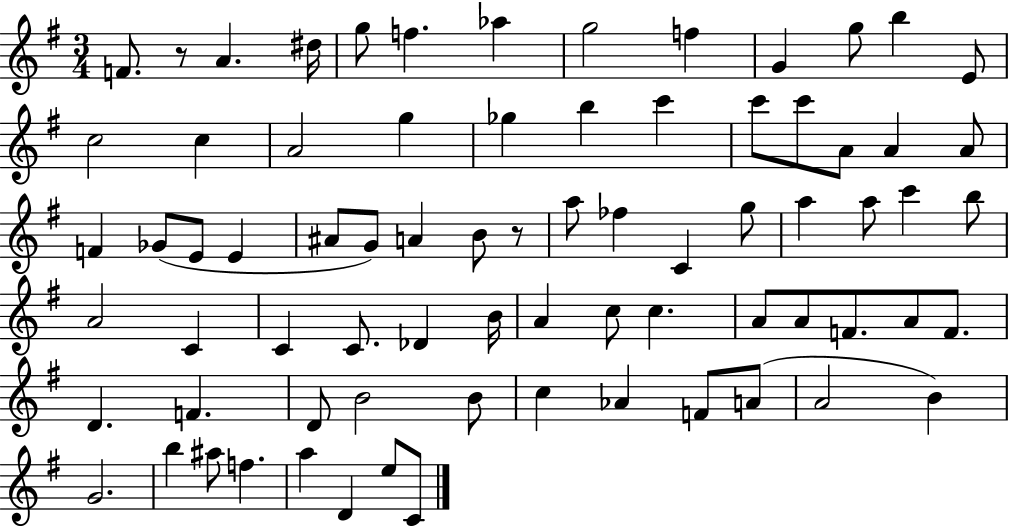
F4/e. R/e A4/q. D#5/s G5/e F5/q. Ab5/q G5/h F5/q G4/q G5/e B5/q E4/e C5/h C5/q A4/h G5/q Gb5/q B5/q C6/q C6/e C6/e A4/e A4/q A4/e F4/q Gb4/e E4/e E4/q A#4/e G4/e A4/q B4/e R/e A5/e Fb5/q C4/q G5/e A5/q A5/e C6/q B5/e A4/h C4/q C4/q C4/e. Db4/q B4/s A4/q C5/e C5/q. A4/e A4/e F4/e. A4/e F4/e. D4/q. F4/q. D4/e B4/h B4/e C5/q Ab4/q F4/e A4/e A4/h B4/q G4/h. B5/q A#5/e F5/q. A5/q D4/q E5/e C4/e